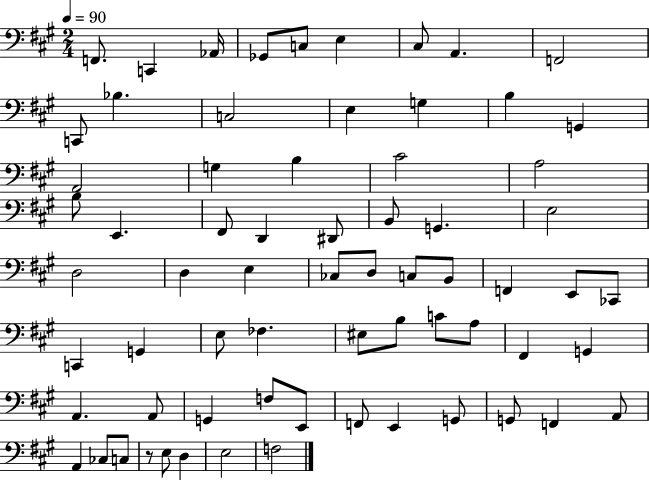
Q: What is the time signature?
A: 2/4